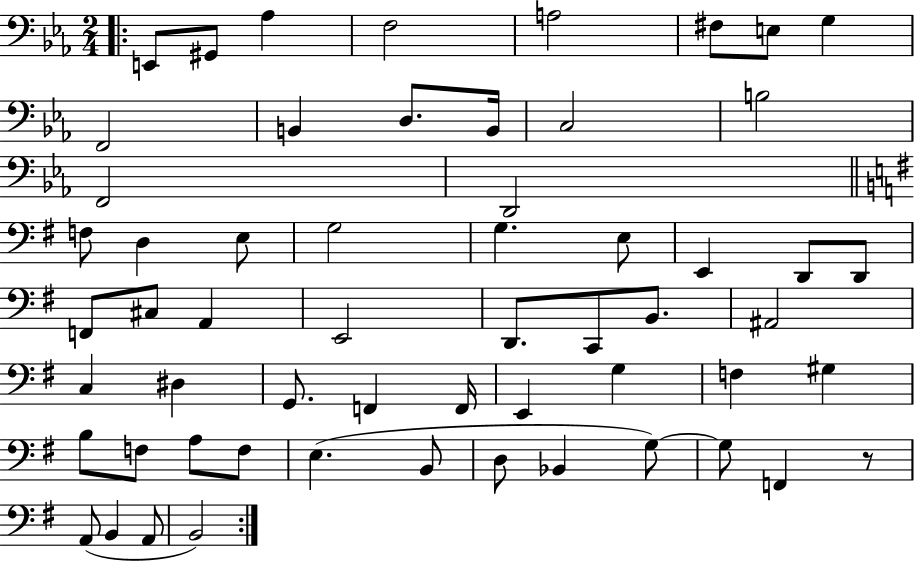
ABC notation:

X:1
T:
M:2/4
L:1/8
K:Eb clef=bass
|: =E,, ^G,, A,2 | F,4 | =A,4 | ^F, =E, G,2 |
F,,4 | =B,,2 D,3/2 =B,,/2 | C,4 | =B,4 |
F,,4 | D,,4 ||
K:G clef=bass
=F, D,2 E, | G,4 | G,3 E, | E,,2 D,, D,, |
=F,, ^C, A,,2 | E,,4 | D,,3/2 C,, B,,3/2 | ^A,,4 |
C,2 ^D,2 | G,,3/2 =F,,2 =F,,/2 | E,,2 G,2 | =F,2 ^G,2 |
B, =F, A, =F, | (E,3 B,, | D, _B,,2 G,-) | G, =F,,2 z |
(A,, B,,2 A,, | B,,4) :|